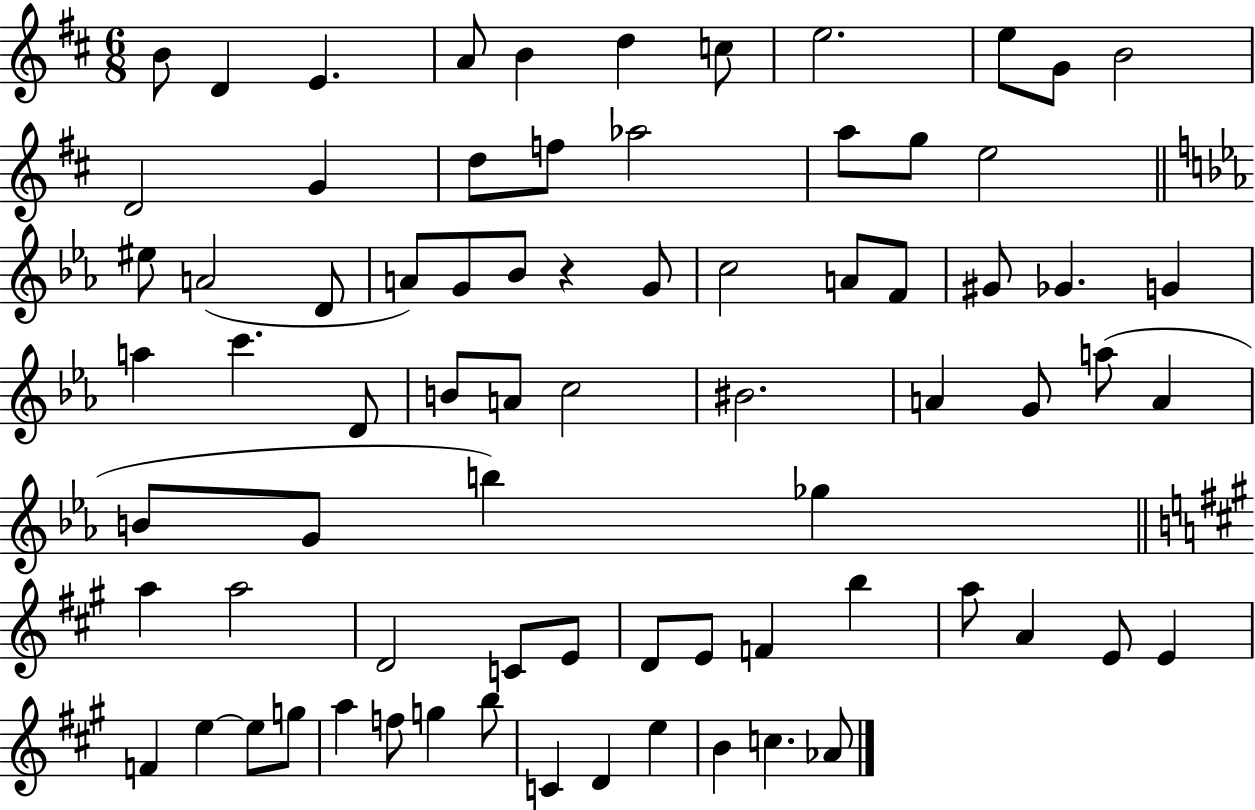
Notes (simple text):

B4/e D4/q E4/q. A4/e B4/q D5/q C5/e E5/h. E5/e G4/e B4/h D4/h G4/q D5/e F5/e Ab5/h A5/e G5/e E5/h E#5/e A4/h D4/e A4/e G4/e Bb4/e R/q G4/e C5/h A4/e F4/e G#4/e Gb4/q. G4/q A5/q C6/q. D4/e B4/e A4/e C5/h B#4/h. A4/q G4/e A5/e A4/q B4/e G4/e B5/q Gb5/q A5/q A5/h D4/h C4/e E4/e D4/e E4/e F4/q B5/q A5/e A4/q E4/e E4/q F4/q E5/q E5/e G5/e A5/q F5/e G5/q B5/e C4/q D4/q E5/q B4/q C5/q. Ab4/e